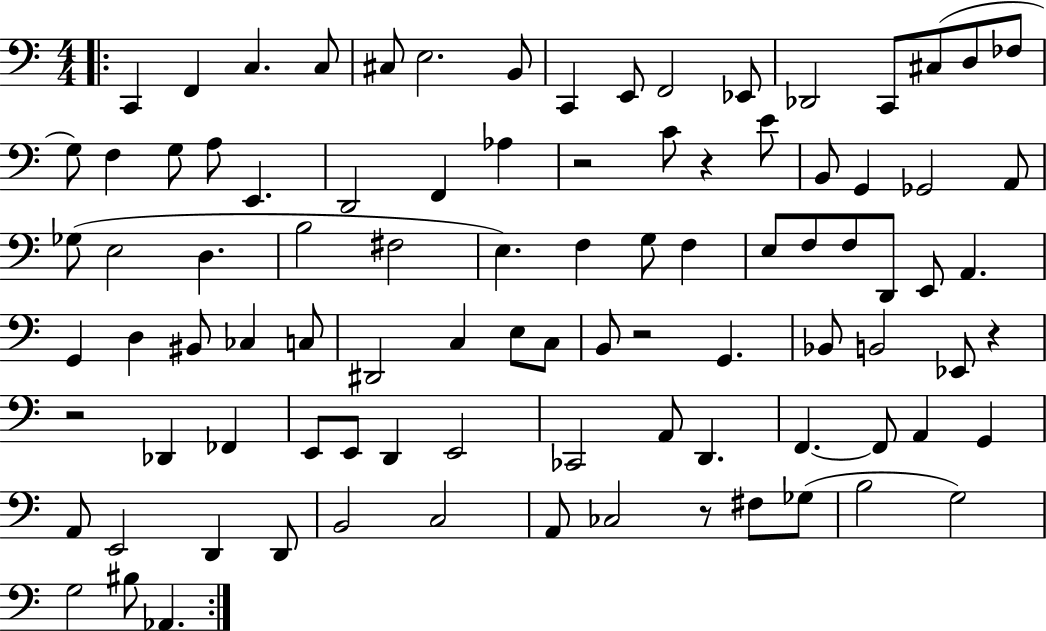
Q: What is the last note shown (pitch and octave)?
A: Ab2